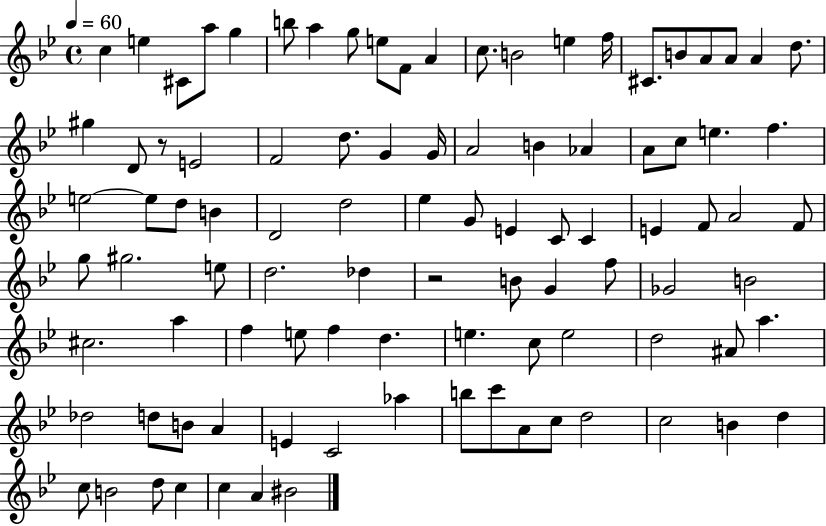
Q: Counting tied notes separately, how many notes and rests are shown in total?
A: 96